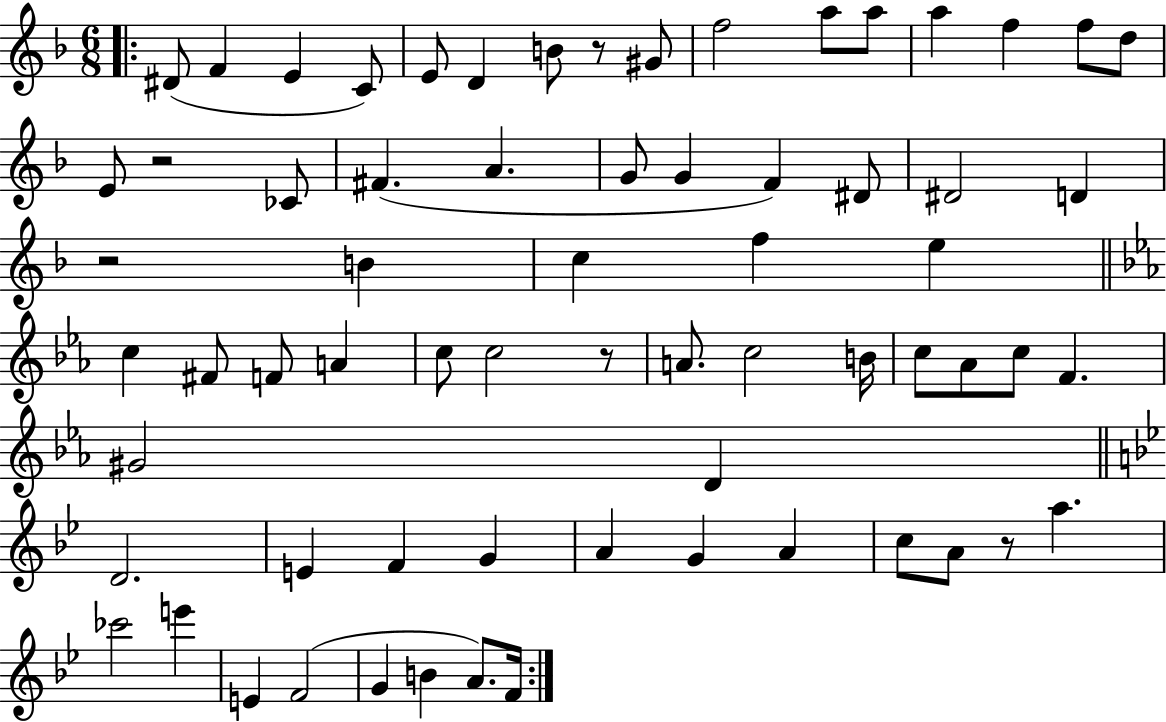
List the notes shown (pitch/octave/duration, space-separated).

D#4/e F4/q E4/q C4/e E4/e D4/q B4/e R/e G#4/e F5/h A5/e A5/e A5/q F5/q F5/e D5/e E4/e R/h Cb4/e F#4/q. A4/q. G4/e G4/q F4/q D#4/e D#4/h D4/q R/h B4/q C5/q F5/q E5/q C5/q F#4/e F4/e A4/q C5/e C5/h R/e A4/e. C5/h B4/s C5/e Ab4/e C5/e F4/q. G#4/h D4/q D4/h. E4/q F4/q G4/q A4/q G4/q A4/q C5/e A4/e R/e A5/q. Cb6/h E6/q E4/q F4/h G4/q B4/q A4/e. F4/s